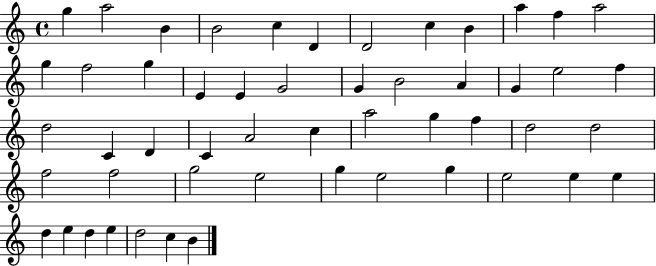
X:1
T:
M:C
L:1/8
K:C
g2 a4 B2 | B4 c2 D2 | D4 c2 B2 | a2 f2 a4 |
g2 f4 g2 | E2 E2 G4 | G2 B4 A2 | G2 e4 f2 |
d4 C2 D2 | C2 A4 c2 | a4 g2 f2 | d4 d4 |
f4 f4 | g4 e4 | g2 e4 g2 | e4 e2 e2 |
d2 e2 d2 e2 | d4 c2 B2 |]